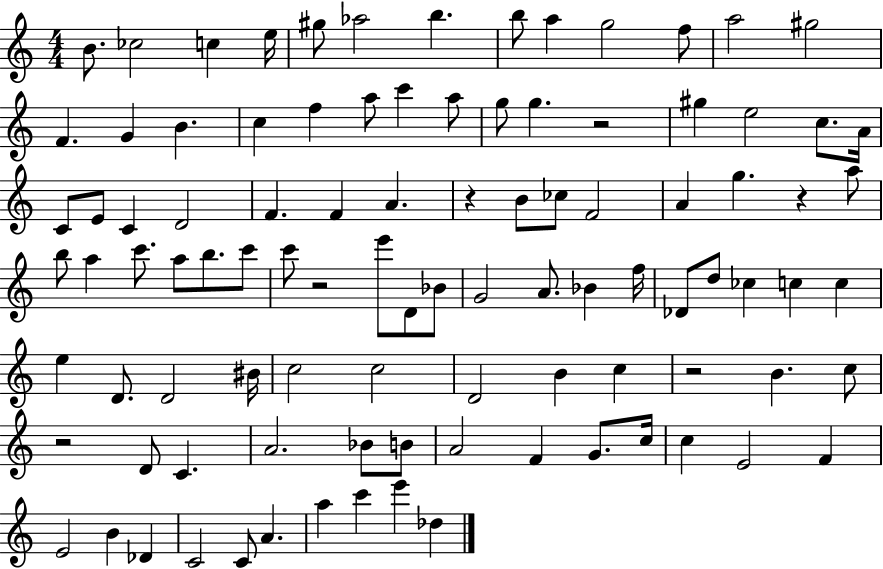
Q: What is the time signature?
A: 4/4